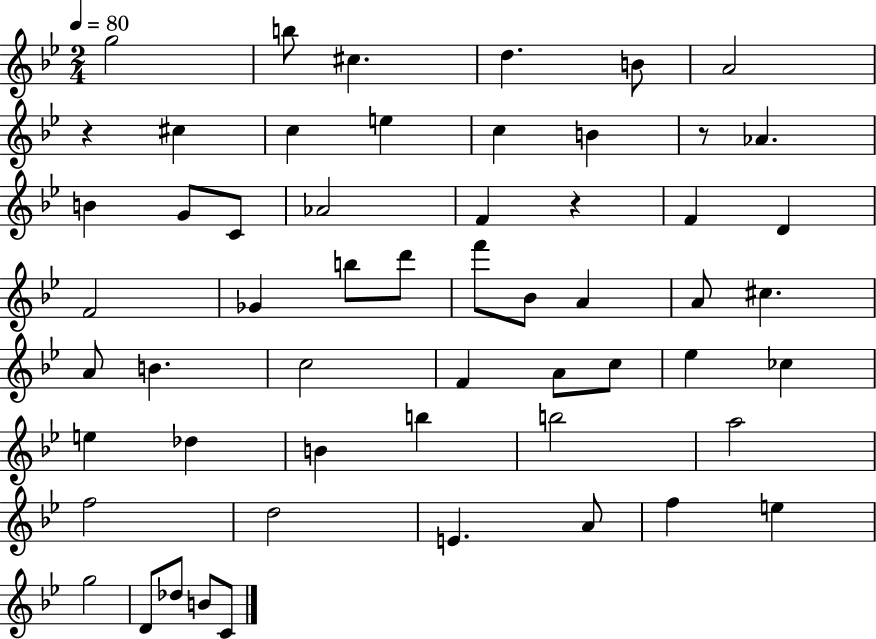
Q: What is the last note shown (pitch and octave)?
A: C4